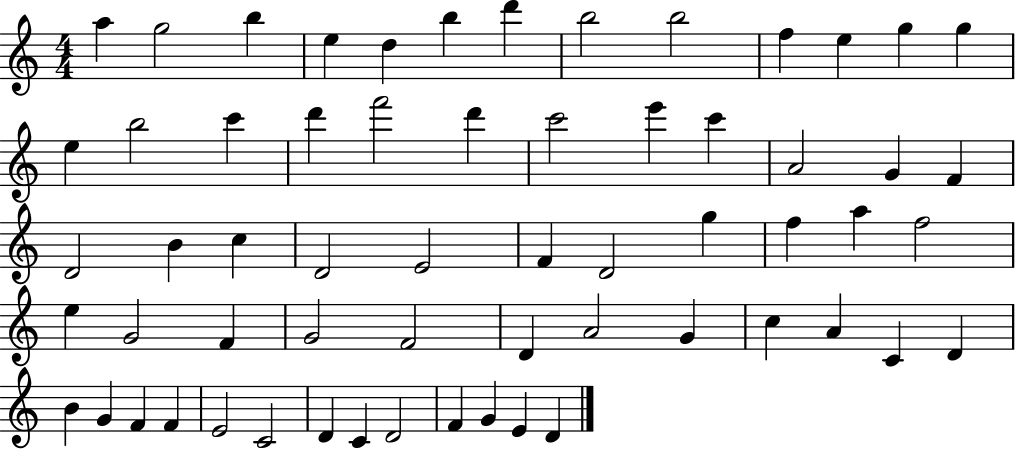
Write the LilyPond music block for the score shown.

{
  \clef treble
  \numericTimeSignature
  \time 4/4
  \key c \major
  a''4 g''2 b''4 | e''4 d''4 b''4 d'''4 | b''2 b''2 | f''4 e''4 g''4 g''4 | \break e''4 b''2 c'''4 | d'''4 f'''2 d'''4 | c'''2 e'''4 c'''4 | a'2 g'4 f'4 | \break d'2 b'4 c''4 | d'2 e'2 | f'4 d'2 g''4 | f''4 a''4 f''2 | \break e''4 g'2 f'4 | g'2 f'2 | d'4 a'2 g'4 | c''4 a'4 c'4 d'4 | \break b'4 g'4 f'4 f'4 | e'2 c'2 | d'4 c'4 d'2 | f'4 g'4 e'4 d'4 | \break \bar "|."
}